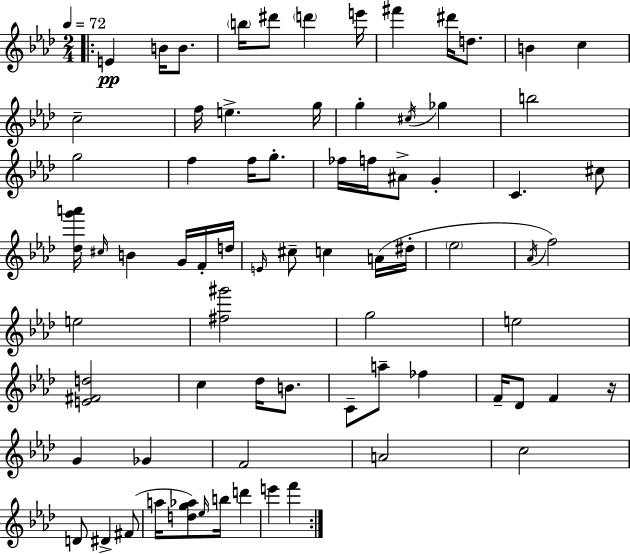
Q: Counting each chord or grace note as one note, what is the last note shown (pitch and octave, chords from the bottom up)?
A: F6